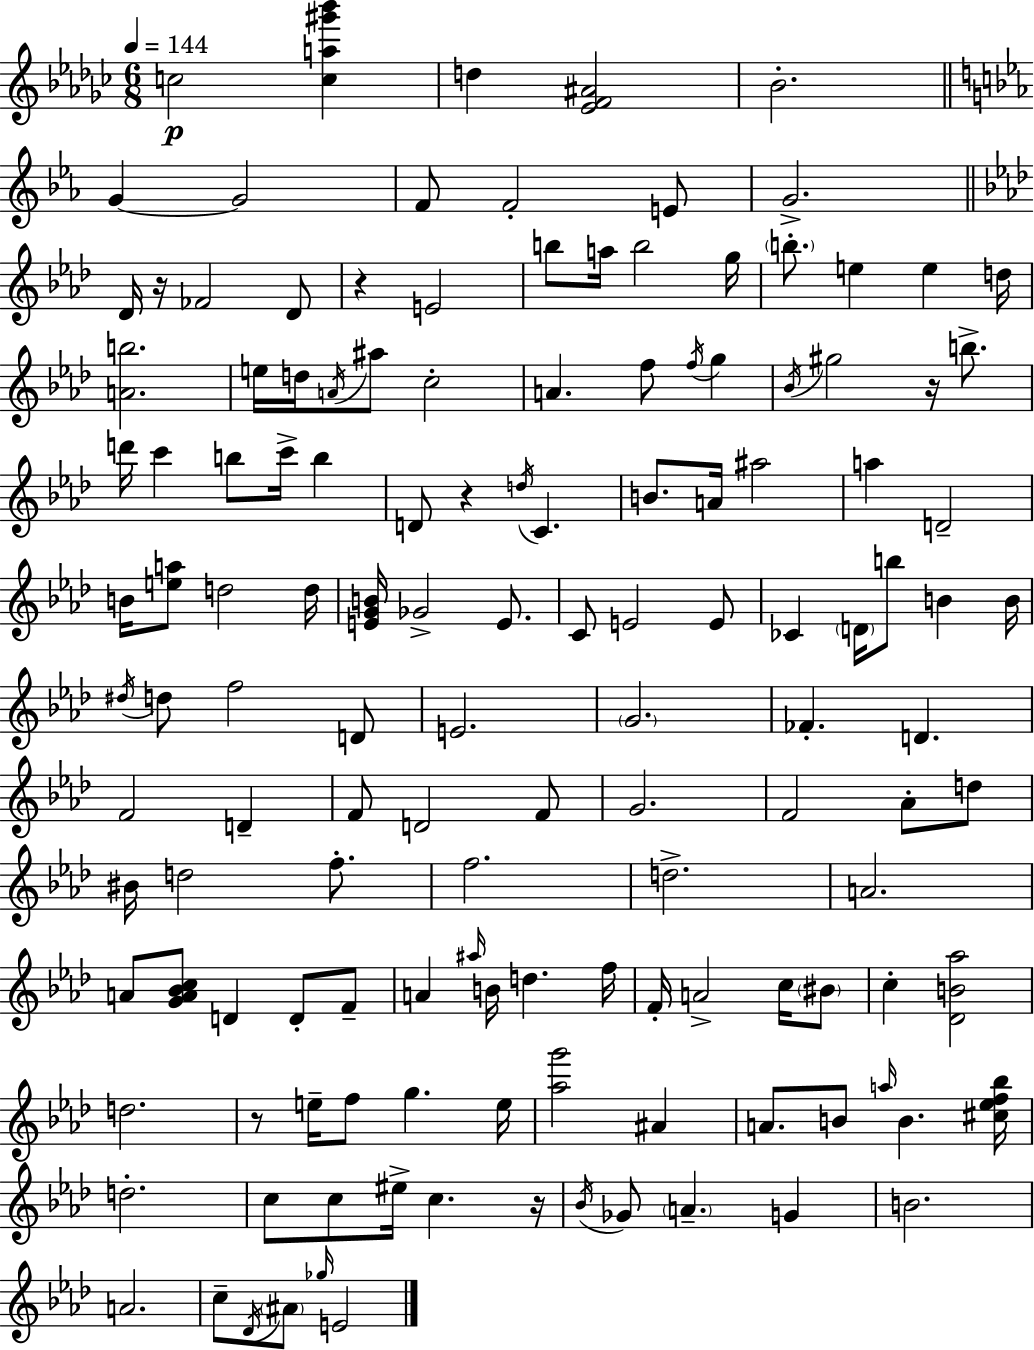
C5/h [C5,A5,G#6,Bb6]/q D5/q [Eb4,F4,A#4]/h Bb4/h. G4/q G4/h F4/e F4/h E4/e G4/h. Db4/s R/s Fb4/h Db4/e R/q E4/h B5/e A5/s B5/h G5/s B5/e. E5/q E5/q D5/s [A4,B5]/h. E5/s D5/s {A4/s} A#5/e C5/h A4/q. F5/e {F5/s} G5/q {Bb4/s} G#5/h R/s B5/e. D6/s C6/q B5/e C6/s B5/q D4/e R/q {D5/s} C4/q. B4/e. A4/s A#5/h A5/q D4/h B4/s [E5,A5]/e D5/h D5/s [E4,G4,B4]/s Gb4/h E4/e. C4/e E4/h E4/e Cb4/q D4/s B5/e B4/q B4/s {D#5/s} D5/e F5/h D4/e E4/h. G4/h. Fb4/q. D4/q. F4/h D4/q F4/e D4/h F4/e G4/h. F4/h Ab4/e D5/e B#4/s D5/h F5/e. F5/h. D5/h. A4/h. A4/e [G4,A4,Bb4,C5]/e D4/q D4/e F4/e A4/q {A#5/s} B4/s D5/q. F5/s F4/s A4/h C5/s B#4/e C5/q [Db4,B4,Ab5]/h D5/h. R/e E5/s F5/e G5/q. E5/s [Ab5,G6]/h A#4/q A4/e. B4/e {A5/s} B4/q. [C#5,Eb5,F5,Bb5]/s D5/h. C5/e C5/e E#5/s C5/q. R/s {Bb4/s} Gb4/e A4/q. G4/q B4/h. A4/h. C5/e {Db4/s} A#4/e {Gb5/s} E4/h